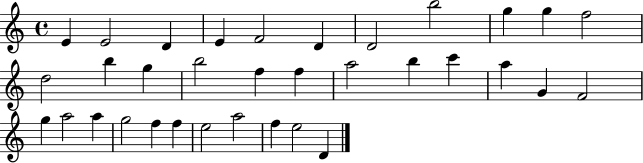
X:1
T:
M:C
L:1/8
K:C
E2 E4 D2 | E2 F4 D2 | D4 b4 | g2 g2 f4 |
d4 b2 g2 | b4 f2 f2 | a4 b2 c'2 | a2 G2 F4 |
g2 a4 a2 | g4 f2 f2 | e4 a4 | f2 e4 D2 |]